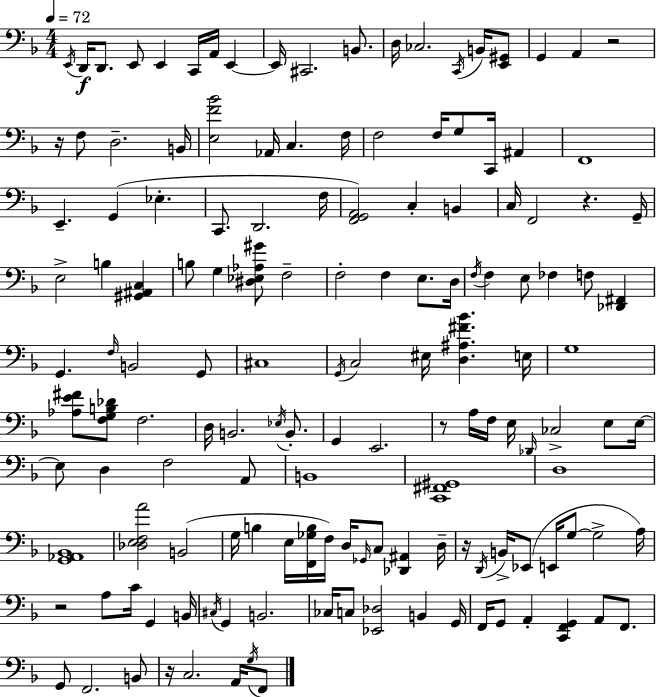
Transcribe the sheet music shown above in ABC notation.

X:1
T:
M:4/4
L:1/8
Q:1/4=72
K:F clef=bass
{/E,,/2} !f!D,,/2 D,,3/2 E,, E,,2 C,,/2 A,,/2 E,,2- | E,,/2 ^C,,6 =B,,3/2 | D,/2 _C,6 {/=C,,/2} =B,,/2 [E,,^G,,] | G,,2 A,,2 z4 |
z/2 F, !tenuto!D,6 =B,,/2 | [E,FB]4 _A,,/2 C,3 F,/2 | F,4 F,/2 G, C,,/2 ^A,,2 | F,,8 |
!tenuto!E,,3 (G,,2 ._E,3 | C,,3/2 D,,6 F,/2 | [F,,G,,A,,]4) .C,2 =B,,2 | C,/2 F,,4 z3 !tenuto!G,,/2 |
!accent!E,4 =B,2 [^G,,^A,,C,]2 | =B, G,2 [^D,_E,_A,^G] !tenuto!F,4 | .F,4 F,2 E,3/2 D,/2 | {/F,/2} F,2 E, _F,2 =F, [_D,,^F,,]2 |
G,,3 {F,/2} =B,,4 G,, | ^C,8 | {/G,,/2} C,4 ^E,/2 [D,^A,^FB]3 =E,/2 | G,8 |
[_A,E^F] [=F,G,=B,_D] =F,6 | D,/2 =B,,6 {/_E,/2} .=B,,3/2 | G,,2 E,,6 | z A,/2 F,/2 E,/2 {_D,,/2} !accent!_C,4 E, E,/2- |
E, D,2 F,4 A,, | =B,,8 | [C,,^F,,^G,,]8 | D,8 |
[G,,_A,,B,,]8 | [_D,E,F,A]4 (=B,,4 | G,/2 =B,2 E,/2 [F,,_G,=B,]/2 F,/2) D,/2 {_G,,/2} C, [_D,,^A,,]2 !tenuto!=D,/2 | z/2 {/D,,/2} !accent!=B,,/2 (_E,, =E,,/2 G,- !accent!G,4 A,/2) |
z4 A, C/2 G,,2 =B,,/2 | {/^C,/2} G,,2 =B,,6 | _C,/2 =C, [_E,,_D,]4 =B,,2 G,,/2 | F,,/2 G,, .A,,2 [C,,F,,G,,]2 A,, F,,3/2 |
G,, F,,6 =B,, | z/2 C,6 A,,/2 {/G,/2} F,, |]